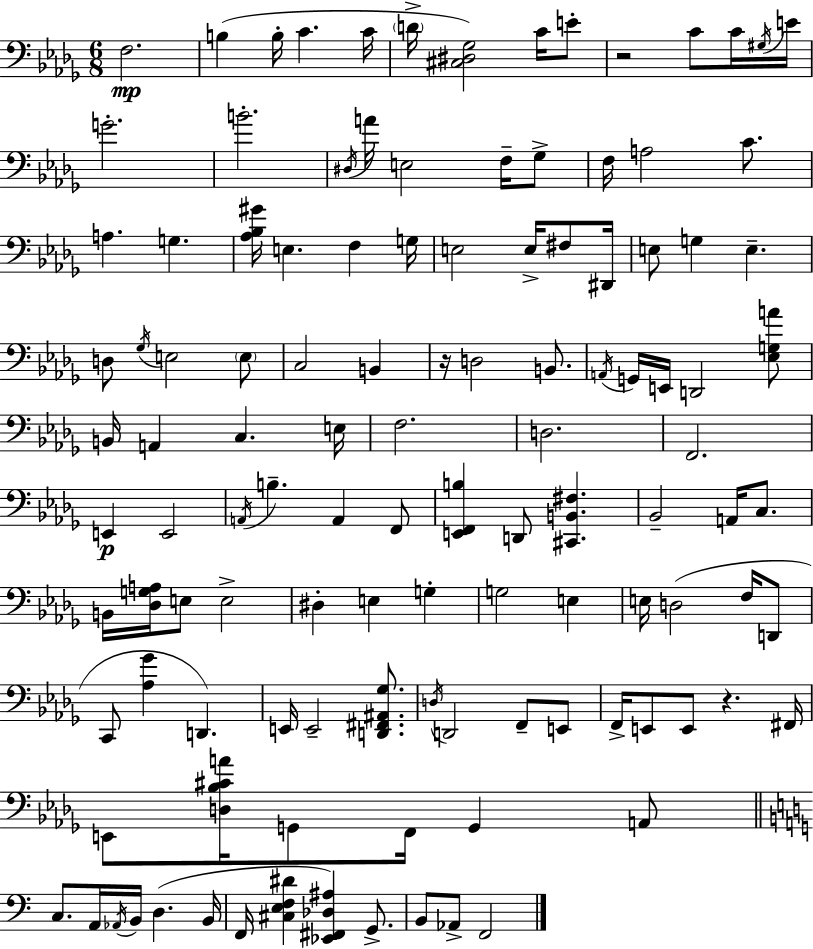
F3/h. B3/q B3/s C4/q. C4/s D4/s [C#3,D#3,Gb3]/h C4/s E4/e R/h C4/e C4/s {G#3/s} E4/s G4/h. B4/h. {D#3/s} A4/s E3/h F3/s Gb3/e F3/s A3/h C4/e. A3/q. G3/q. [Ab3,Bb3,G#4]/s E3/q. F3/q G3/s E3/h E3/s F#3/e D#2/s E3/e G3/q E3/q. D3/e {Gb3/s} E3/h E3/e C3/h B2/q R/s D3/h B2/e. {A2/s} G2/s E2/s D2/h [Eb3,G3,A4]/e B2/s A2/q C3/q. E3/s F3/h. D3/h. F2/h. E2/q E2/h {A2/s} B3/q. A2/q F2/e [E2,F2,B3]/q D2/e [C#2,B2,F#3]/q. Bb2/h A2/s C3/e. B2/s [Db3,G3,A3]/s E3/e E3/h D#3/q E3/q G3/q G3/h E3/q E3/s D3/h F3/s D2/e C2/e [Ab3,Gb4]/q D2/q. E2/s E2/h [D2,F#2,A#2,Gb3]/e. {D3/s} D2/h F2/e E2/e F2/s E2/e E2/e R/q. F#2/s E2/e [D3,Bb3,C#4,A4]/s G2/e F2/s G2/q A2/e C3/e. A2/s {Ab2/s} B2/s D3/q. B2/s F2/s [C#3,E3,F3,D#4]/q [Eb2,F#2,Db3,A#3]/q G2/e. B2/e Ab2/e F2/h